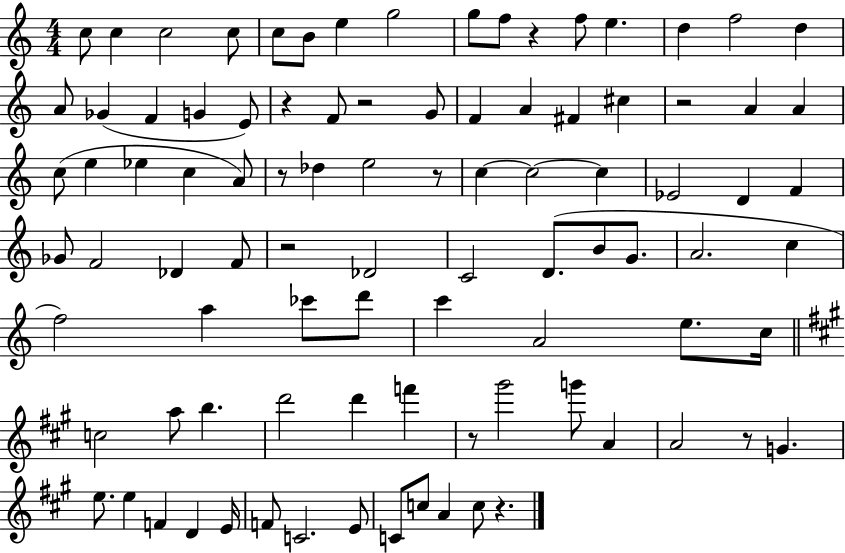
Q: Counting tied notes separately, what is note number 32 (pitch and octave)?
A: C5